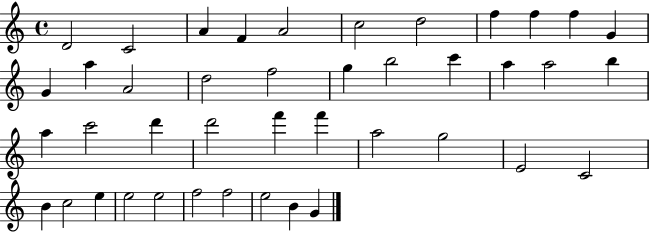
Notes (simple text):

D4/h C4/h A4/q F4/q A4/h C5/h D5/h F5/q F5/q F5/q G4/q G4/q A5/q A4/h D5/h F5/h G5/q B5/h C6/q A5/q A5/h B5/q A5/q C6/h D6/q D6/h F6/q F6/q A5/h G5/h E4/h C4/h B4/q C5/h E5/q E5/h E5/h F5/h F5/h E5/h B4/q G4/q